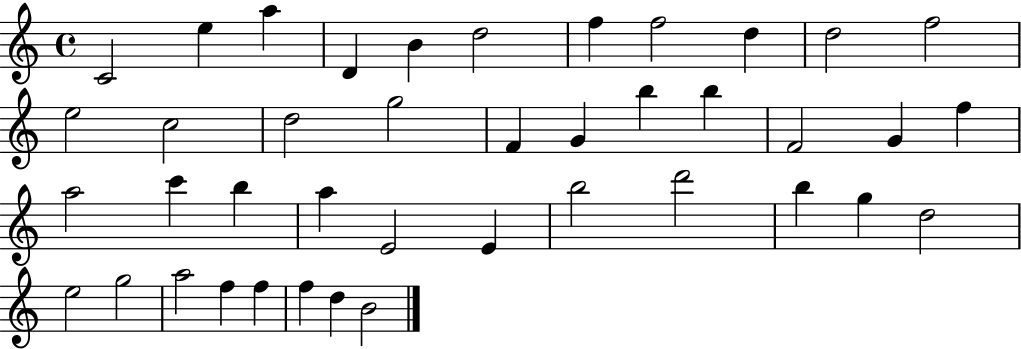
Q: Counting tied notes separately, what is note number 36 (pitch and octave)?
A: A5